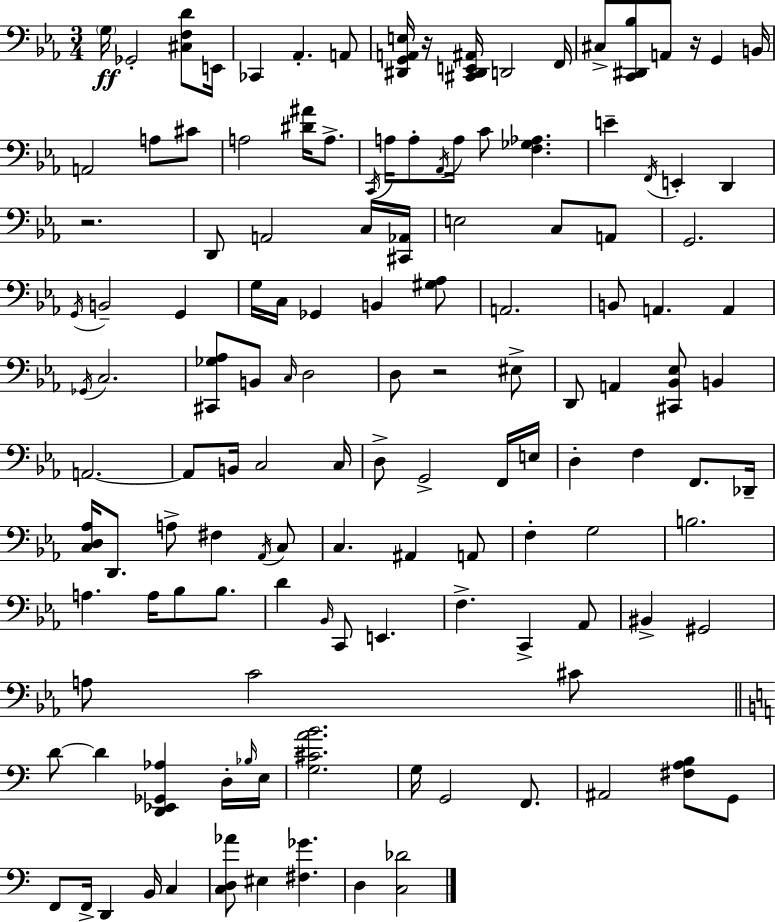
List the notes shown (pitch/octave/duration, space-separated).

G3/s Gb2/h [C#3,F3,D4]/e E2/s Cb2/q Ab2/q. A2/e [D#2,G2,A2,E3]/s R/s [C#2,D#2,E2,A#2]/s D2/h F2/s C#3/e [C2,D#2,Bb3]/e A2/e R/s G2/q B2/s A2/h A3/e C#4/e A3/h [D#4,A#4]/s A3/e. {C2/s} A3/s A3/e {Ab2/s} A3/s C4/e [F3,Gb3,Ab3]/q. E4/q {F2/s} E2/q D2/q R/h. D2/e A2/h C3/s [C#2,Ab2]/s E3/h C3/e A2/e G2/h. {G2/s} B2/h G2/q G3/s C3/s Gb2/q B2/q [G#3,Ab3]/e A2/h. B2/e A2/q. A2/q {Gb2/s} C3/h. [C#2,Gb3,Ab3]/e B2/e {C3/s} D3/h D3/e R/h E#3/e D2/e A2/q [C#2,Bb2,Eb3]/e B2/q A2/h. A2/e B2/s C3/h C3/s D3/e G2/h F2/s E3/s D3/q F3/q F2/e. Db2/s [C3,D3,Ab3]/s D2/e. A3/e F#3/q {Ab2/s} C3/e C3/q. A#2/q A2/e F3/q G3/h B3/h. A3/q. A3/s Bb3/e Bb3/e. D4/q {Bb2/s} C2/e E2/q. F3/q. C2/q Ab2/e B#2/q G#2/h A3/e C4/h C#4/e D4/e D4/q [D2,Eb2,Gb2,Ab3]/q D3/s {Bb3/s} E3/s [G3,C#4,A4,B4]/h. G3/s G2/h F2/e. A#2/h [F#3,A3,B3]/e G2/e F2/e F2/s D2/q B2/s C3/q [C3,D3,Ab4]/e E#3/q [F#3,Gb4]/q. D3/q [C3,Db4]/h